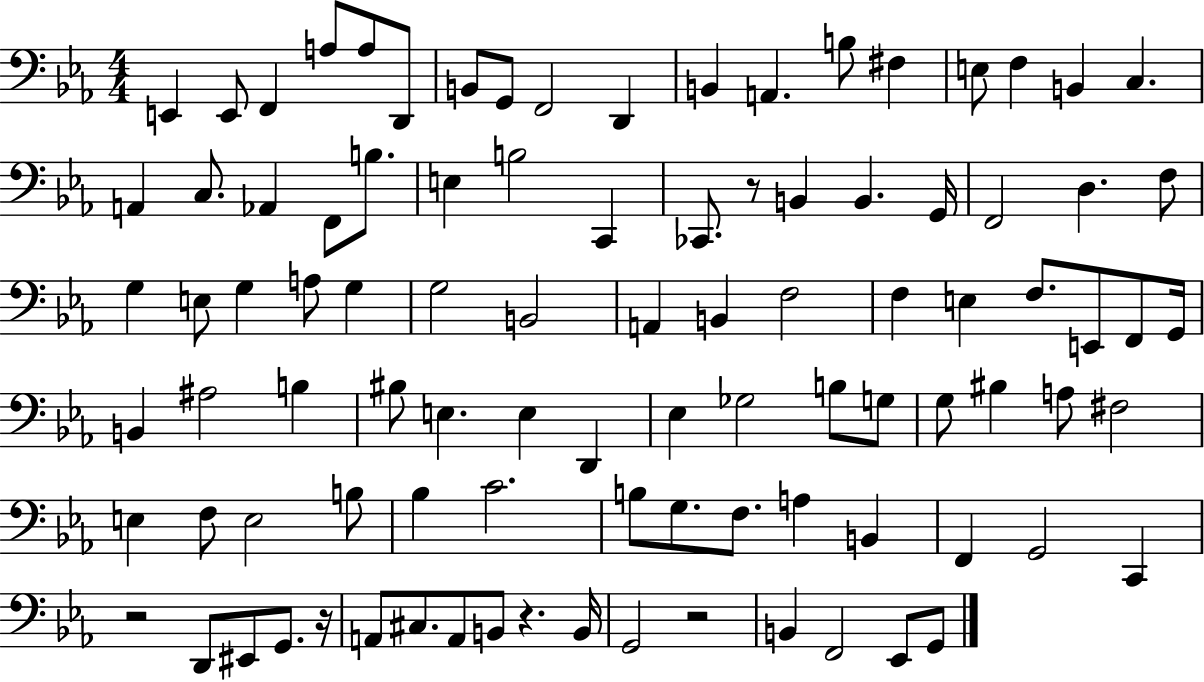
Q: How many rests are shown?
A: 5